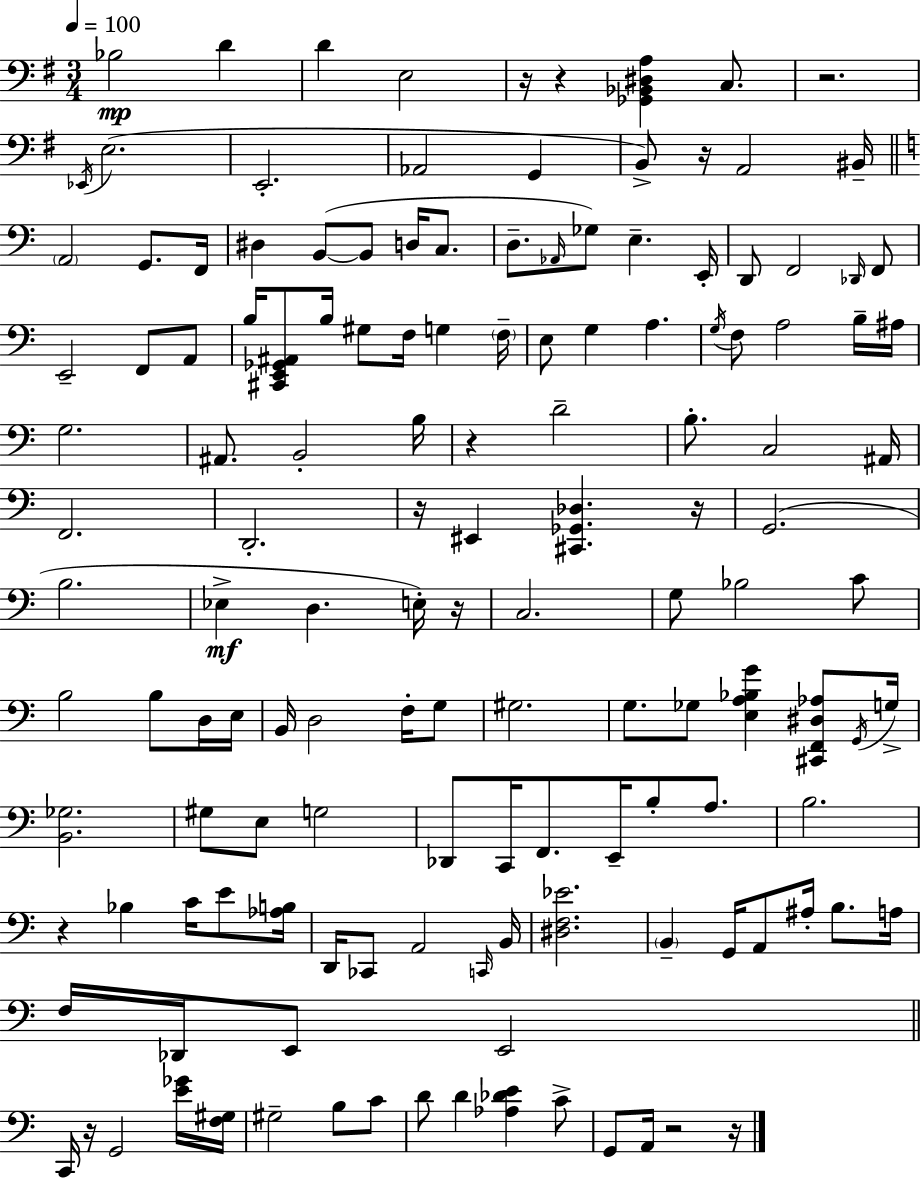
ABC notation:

X:1
T:
M:3/4
L:1/8
Q:1/4=100
K:G clef=bass
!mp!_B,4 D2 | D2 E,4 | z/2 z2 [_G,,_B,,^D,A,]2 C,3/2 | z6 |
{/_E,,/2} (=E,6 | .E,,6 | _A,,4 G,,2 | !accent!B,,) z/2 A,,4 !tenuto!^B,,/2 ||
K:C clef=bass
A,,4 G,,3/2 F,,/2 | ^D,2 (B,,- B,, =D,/2 C,3/2 | !tenuto!D,3/2 {_A,,/2} _G,) !tenuto!E,3 .E,,/2 | D,, F,,4 {_D,,/2} F,, |
!tenuto!E,,4 F,, A,, | B,/2 [^C,,E,,_G,,^A,,] B,/2 ^G, F,/2 =G,2 !tenuto!F,/2 | E, G,2 A,3 | {/G,/2} F, A,4 !tenuto!B,/2 ^A,/2 |
G,6 | ^A,,3/2 .B,,4 B,/2 | z2 !tenuto!D4 | .B,3/2 C,4 ^A,,/2 |
F,,6 | .D,,6 | z/2 ^E,,2 [^C,,_G,,_D,]3 z/2 | (G,,6 |
B,6 | !mf!!accent!_E,2 D,3 .=E,/2) z/2 | C,6 | G, _B,4 C |
B,4 B, D,/2 E,/2 | B,,/2 D,4 .F,/2 G, | ^G,6 | G,3/2 _G, [E,A,_B,=G]2 [^C,,F,,^D,_A,] {/=G,,/2} !accent!=G,/2 |
[B,,_G,]6 | ^G, E, =G,4 | _D,, C,,/2 F,,3/2 !tenuto!E,,/2 .B, A,3/2 | B,6 |
z2 _B,2 C/2 E [_A,=B,]/2 | D,,/2 _C,, A,,4 {=C,,/2} B,,/2 | [^D,F,_E]6 | !tenuto!B,,2 G,,/2 A,, .^A,/2 B,3/2 =A,/2 |
F,/2 _D,,/2 E,, E,,4 ||
K:Am clef=bass
C,,/2 z/2 G,,4 [E_G]/2 [F,^G,]/2 | !tenuto!^G,4 B, C | D D2 [_A,_DE]2 !accent!C | G,, A,,/2 z4 z/2 |]